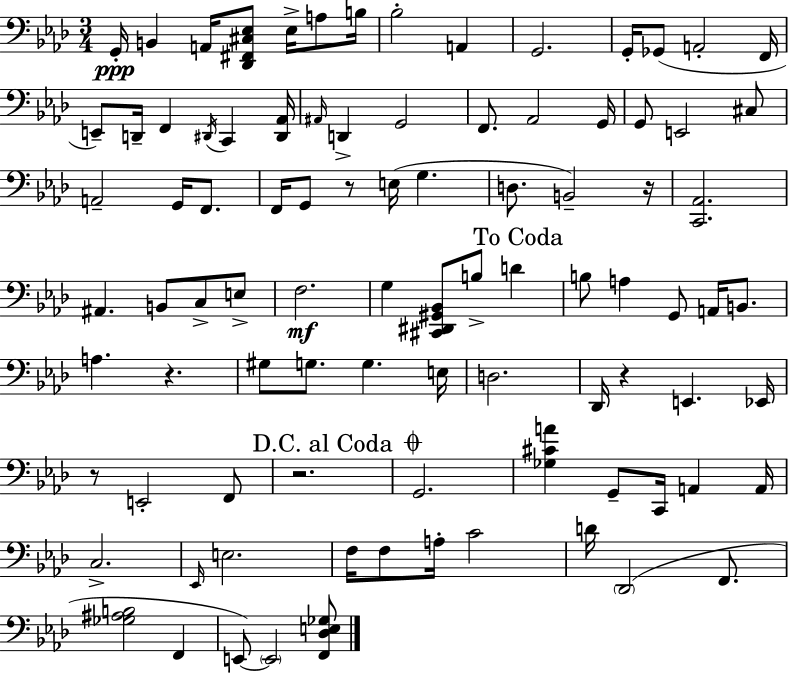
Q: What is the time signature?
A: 3/4